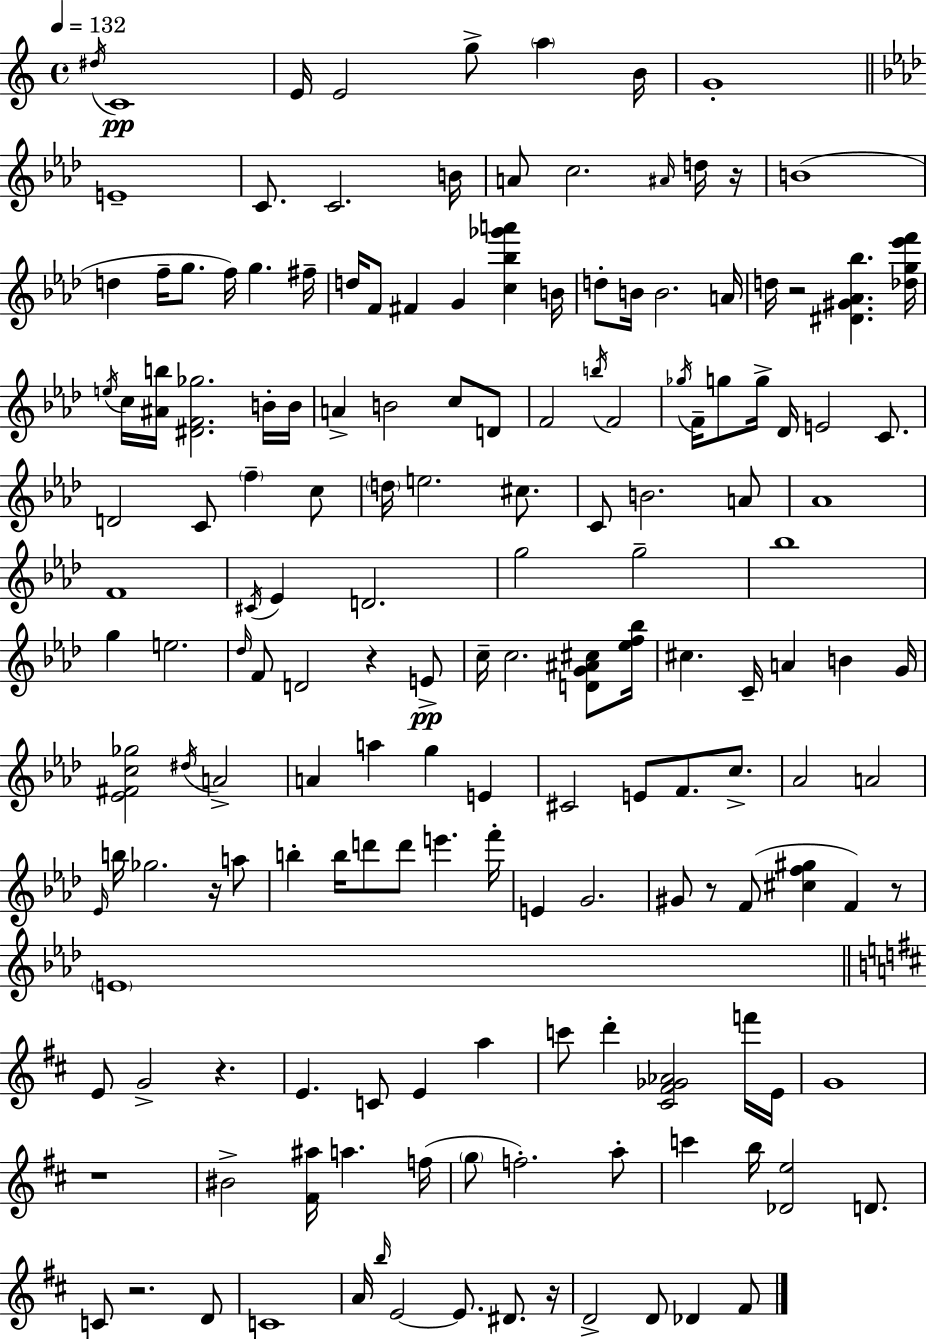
{D#5/s} C4/w E4/s E4/h G5/e A5/q B4/s G4/w E4/w C4/e. C4/h. B4/s A4/e C5/h. {A#4/s} D5/s R/s B4/w D5/q F5/s G5/e. F5/s G5/q. F#5/s D5/s F4/e F#4/q G4/q [C5,Bb5,Gb6,A6]/q B4/s D5/e B4/s B4/h. A4/s D5/s R/h [D#4,G#4,Ab4,Bb5]/q. [Db5,G5,Eb6,F6]/s {E5/s} C5/s [A#4,B5]/s [D#4,F4,Gb5]/h. B4/s B4/s A4/q B4/h C5/e D4/e F4/h {B5/s} F4/h {Gb5/s} F4/s G5/e G5/s Db4/s E4/h C4/e. D4/h C4/e F5/q C5/e D5/s E5/h. C#5/e. C4/e B4/h. A4/e Ab4/w F4/w {C#4/s} Eb4/q D4/h. G5/h G5/h Bb5/w G5/q E5/h. {Db5/s} F4/e D4/h R/q E4/e C5/s C5/h. [D4,G4,A#4,C#5]/e [Eb5,F5,Bb5]/s C#5/q. C4/s A4/q B4/q G4/s [Eb4,F#4,C5,Gb5]/h {D#5/s} A4/h A4/q A5/q G5/q E4/q C#4/h E4/e F4/e. C5/e. Ab4/h A4/h {Eb4/s} B5/s Gb5/h. R/s A5/e B5/q B5/s D6/e D6/e E6/q. F6/s E4/q G4/h. G#4/e R/e F4/e [C#5,F5,G#5]/q F4/q R/e E4/w E4/e G4/h R/q. E4/q. C4/e E4/q A5/q C6/e D6/q [C#4,F#4,Gb4,Ab4]/h F6/s E4/s G4/w R/w B#4/h [F#4,A#5]/s A5/q. F5/s G5/e F5/h. A5/e C6/q B5/s [Db4,E5]/h D4/e. C4/e R/h. D4/e C4/w A4/s {B5/s} E4/h E4/e. D#4/e. R/s D4/h D4/e Db4/q F#4/e